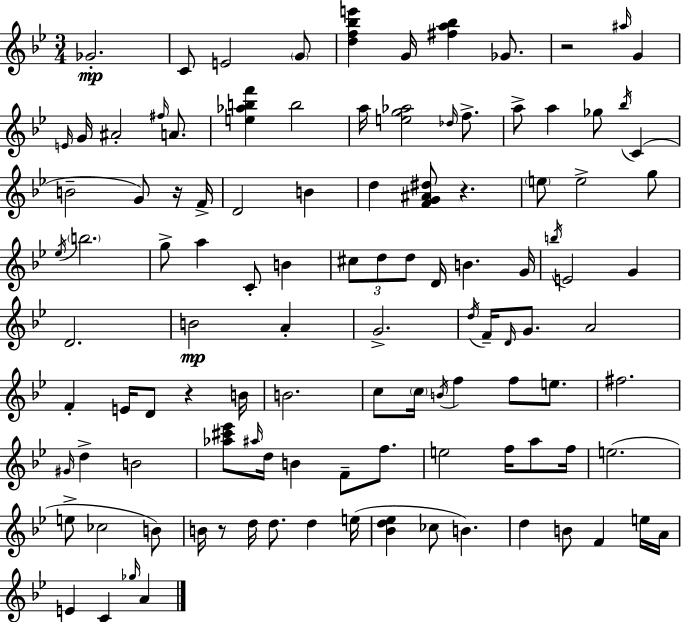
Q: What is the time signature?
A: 3/4